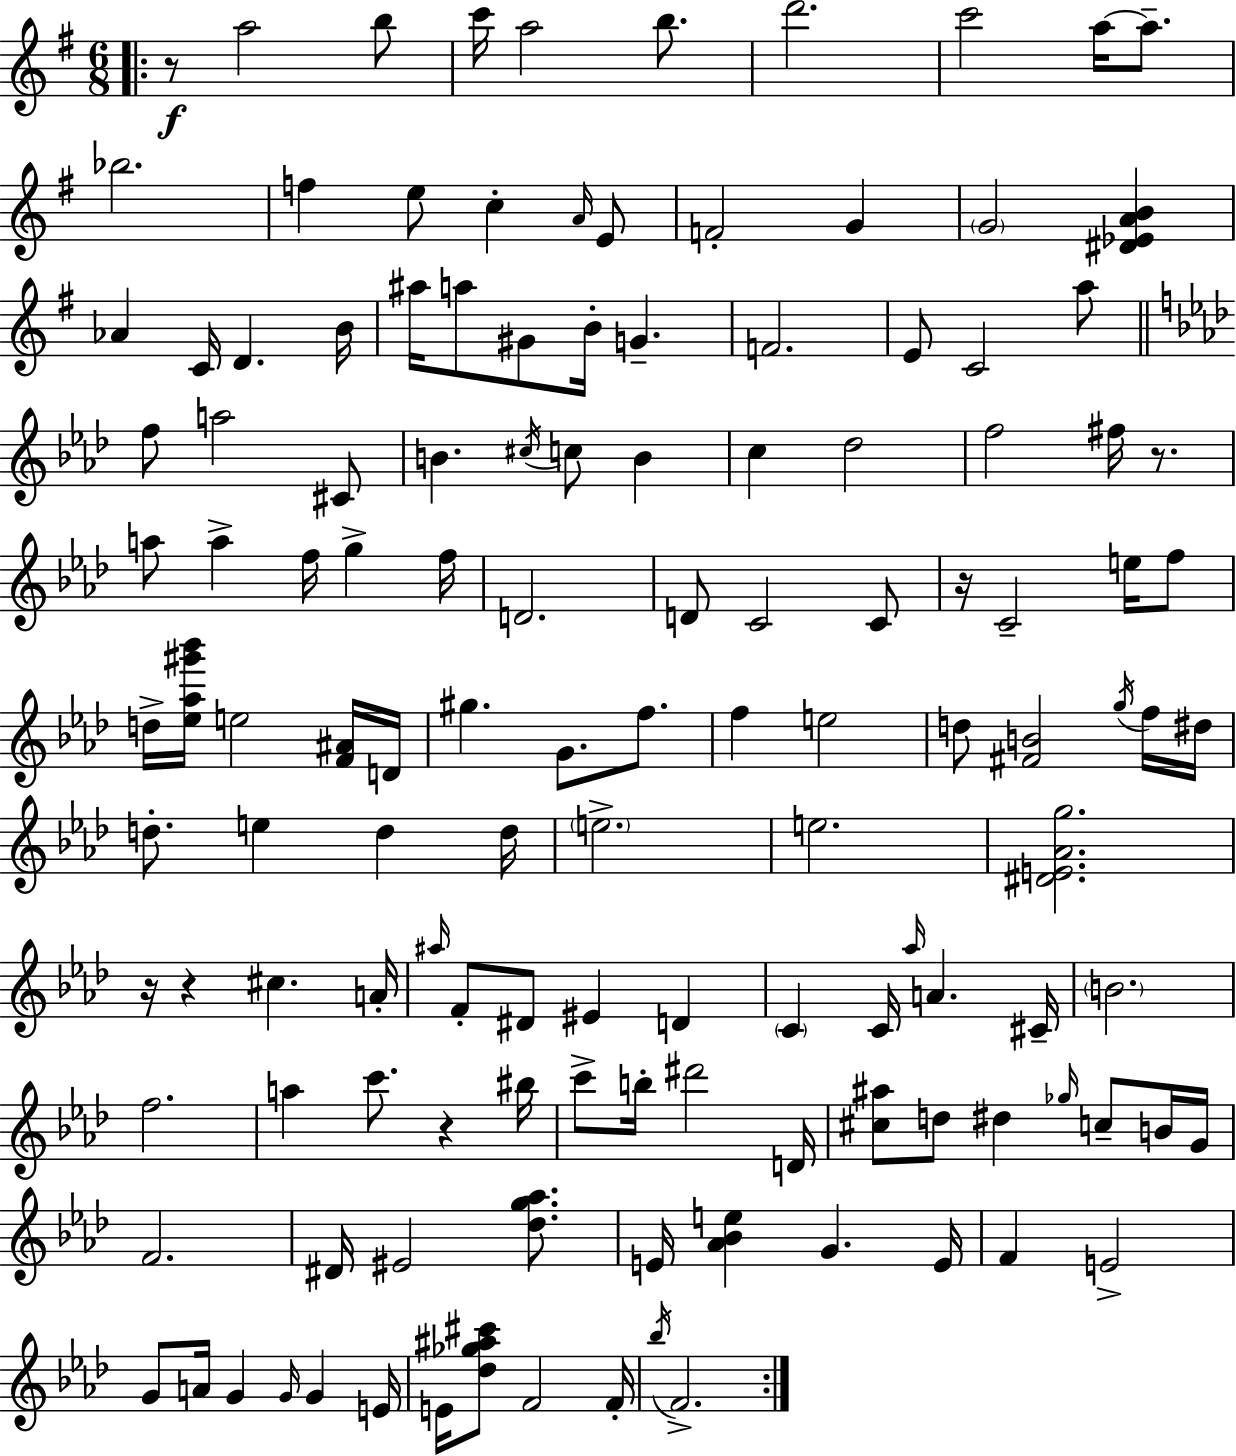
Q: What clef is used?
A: treble